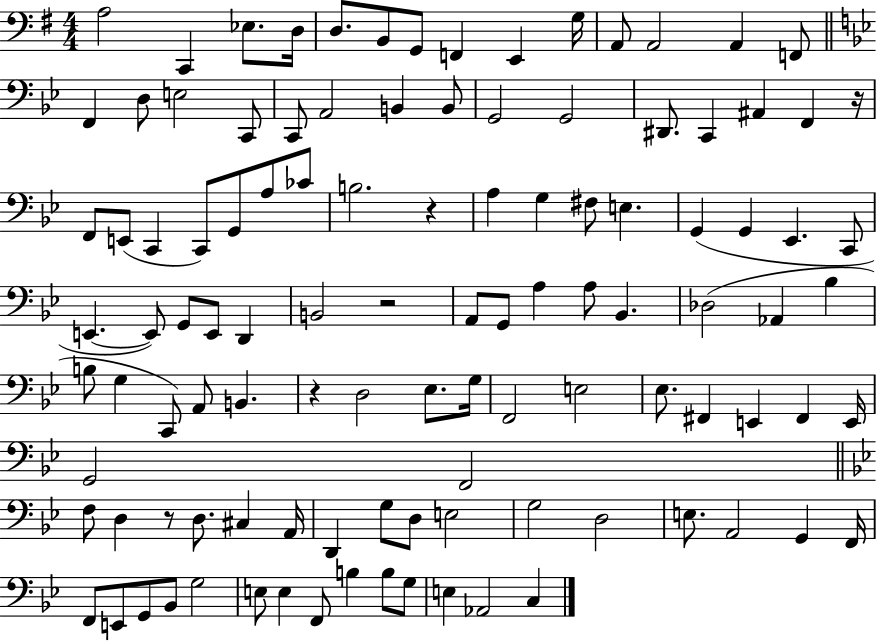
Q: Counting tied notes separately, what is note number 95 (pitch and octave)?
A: G3